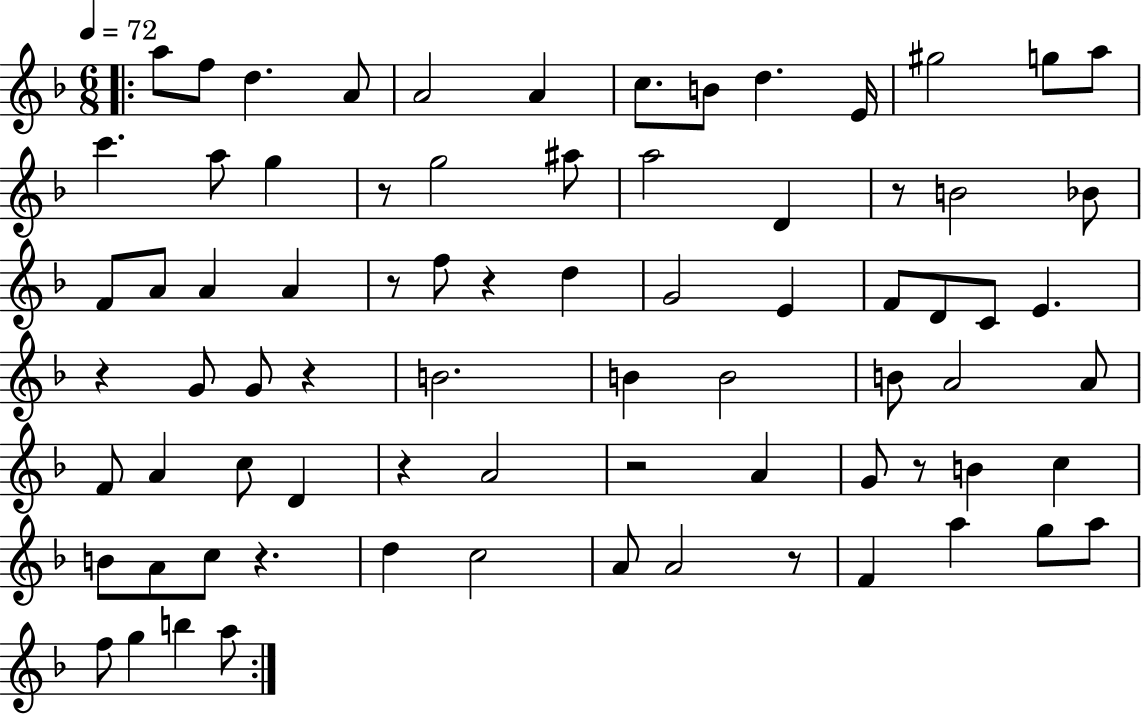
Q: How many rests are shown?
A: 11